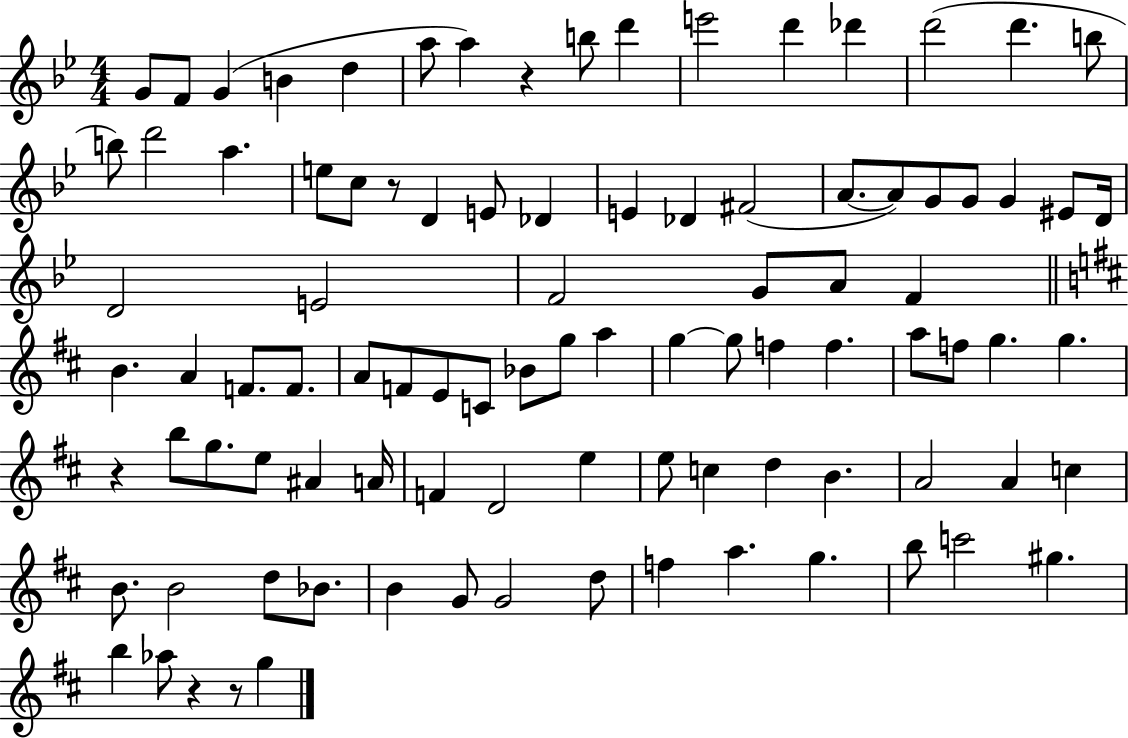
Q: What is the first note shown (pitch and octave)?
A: G4